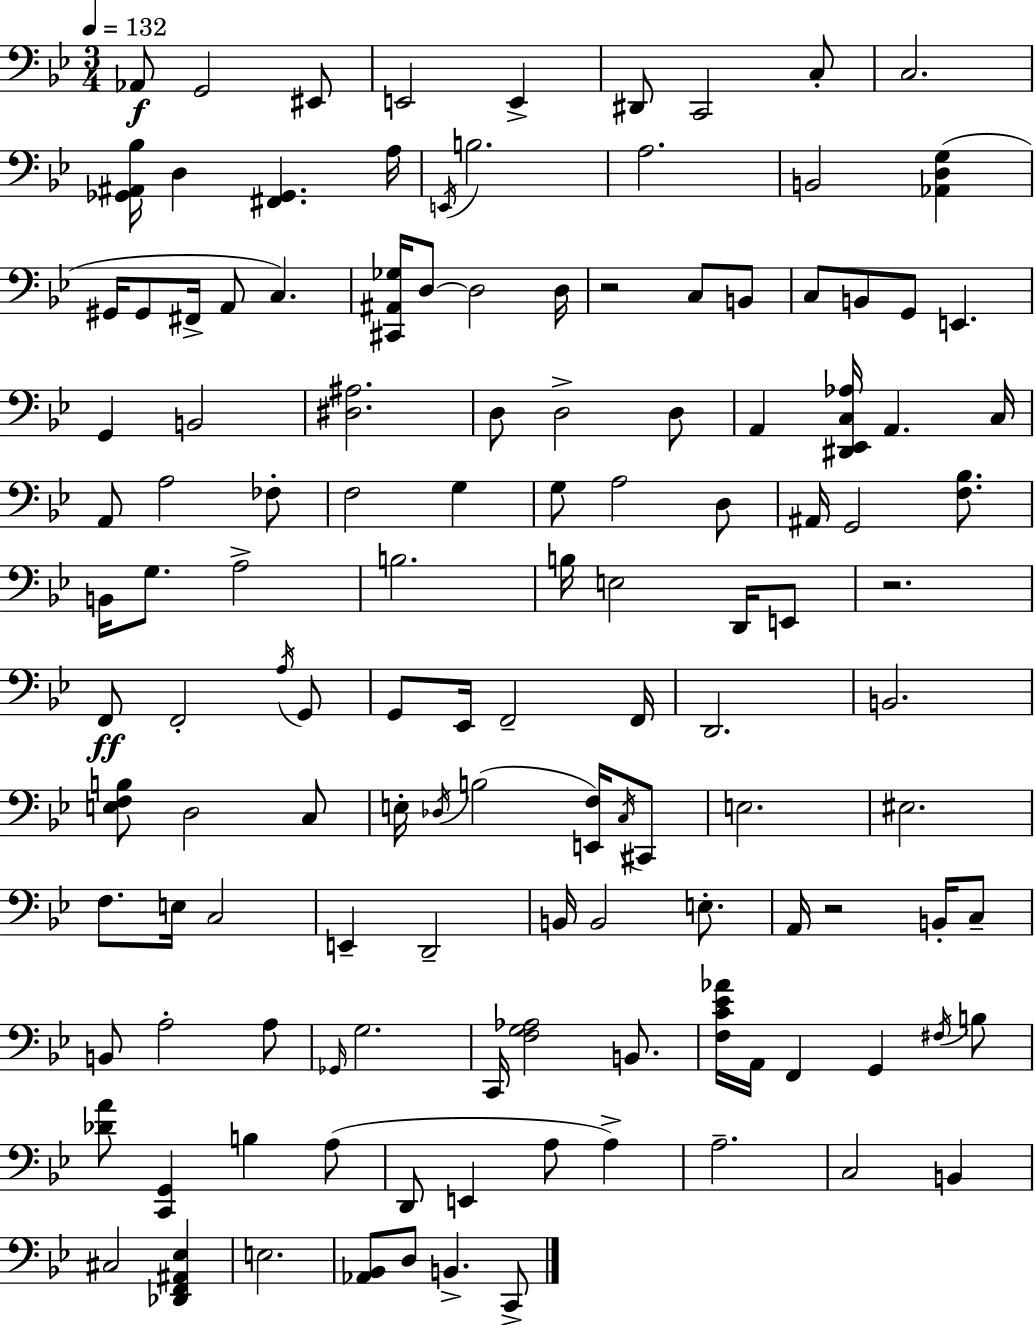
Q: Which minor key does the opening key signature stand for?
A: G minor